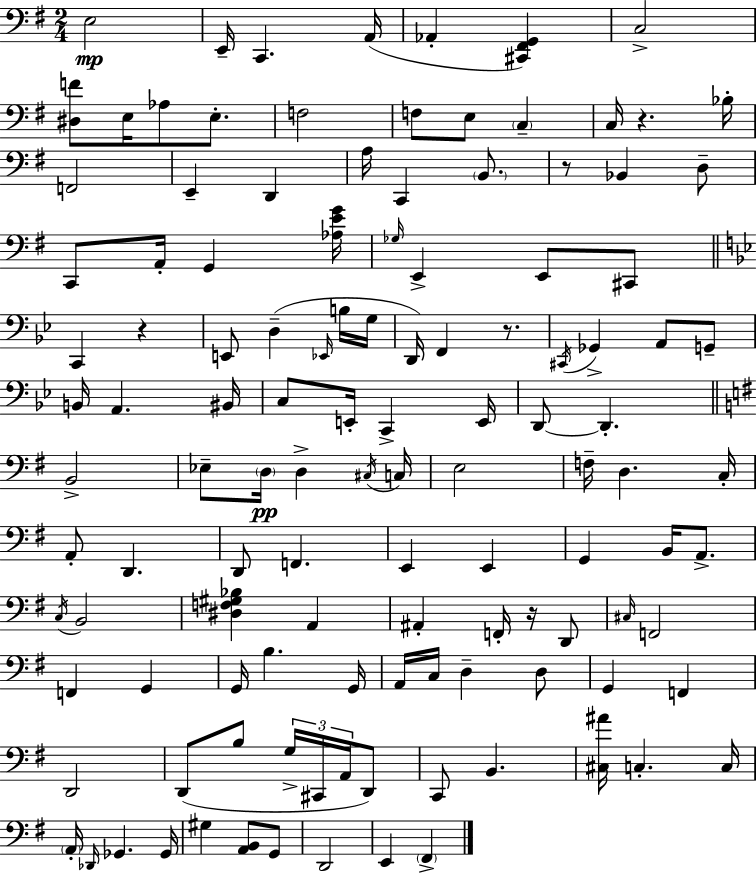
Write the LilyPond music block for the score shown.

{
  \clef bass
  \numericTimeSignature
  \time 2/4
  \key g \major
  e2\mp | e,16-- c,4. a,16( | aes,4-. <cis, fis, g,>4) | c2-> | \break <dis f'>8 e16 aes8 e8.-. | f2 | f8 e8 \parenthesize c4-- | c16 r4. bes16-. | \break f,2 | e,4-- d,4 | a16 c,4 \parenthesize b,8. | r8 bes,4 d8-- | \break c,8 a,16-. g,4 <aes e' g'>16 | \grace { ges16 } e,4-> e,8 cis,8 | \bar "||" \break \key bes \major c,4 r4 | e,8 d4--( \grace { ees,16 } b16 g16 | d,16) f,4 r8. | \acciaccatura { cis,16 } ges,4-> a,8 g,8-- | \break b,16 a,4. bis,16 | c8 e,16-. c,4-> e,16 | d,8~ d,4.-. | \bar "||" \break \key e \minor b,2-> | ees8-- \parenthesize d16\pp d4-> \acciaccatura { cis16 } c16 | e2 | f16-- d4. c16-. | \break a,8-. d,4. | d,8 f,4. | e,4 e,4 | g,4 b,16 a,8.-> | \break \acciaccatura { c16 } b,2 | <dis f gis bes>4 a,4 | ais,4-. f,16-. r16 d,8 | \grace { cis16 } f,2 | \break f,4 g,4 | g,16 b4. g,16 | a,16 c16 d4-- d8 | g,4 f,4 | \break d,2 | d,8( b8 \tuplet 3/2 { g16-> cis,16 a,16 } d,8) | c,8 b,4. | <cis ais'>16 c4.-. c16 | \break \parenthesize a,16-. \grace { des,16 } ges,4. ges,16 | gis4 <a, b,>8 g,8 | d,2 | e,4 \parenthesize fis,4-> | \break \bar "|."
}